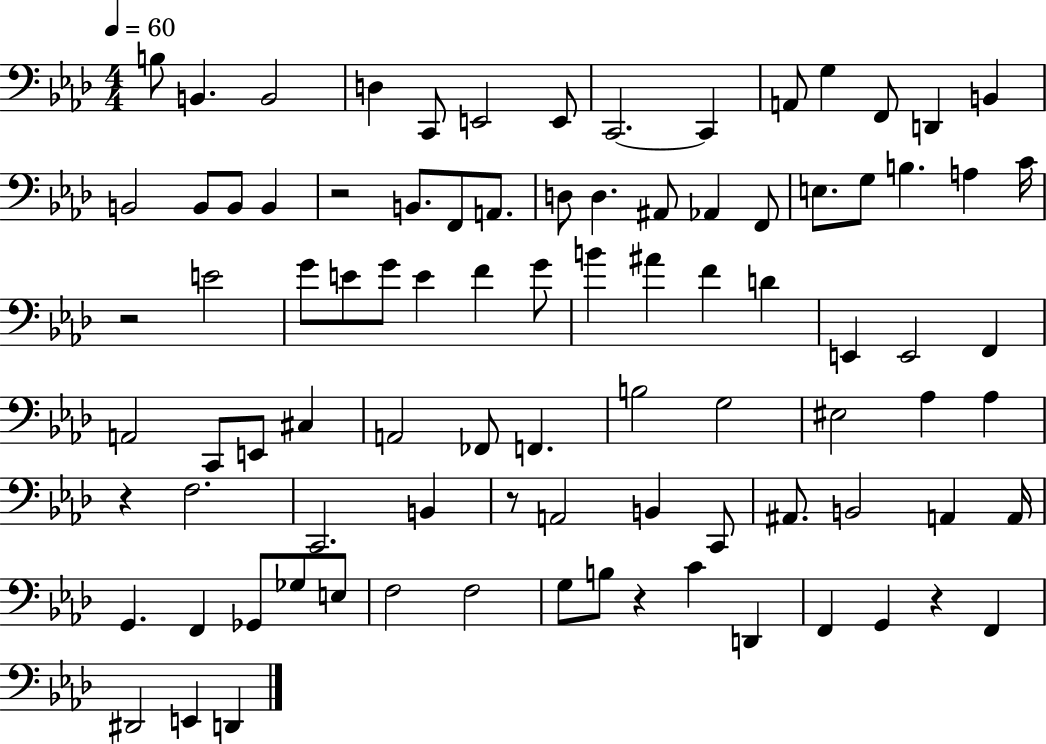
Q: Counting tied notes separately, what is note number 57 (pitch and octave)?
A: Ab3